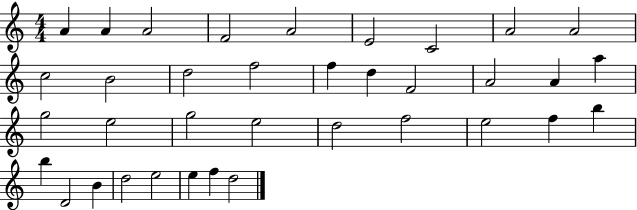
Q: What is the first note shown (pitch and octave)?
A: A4